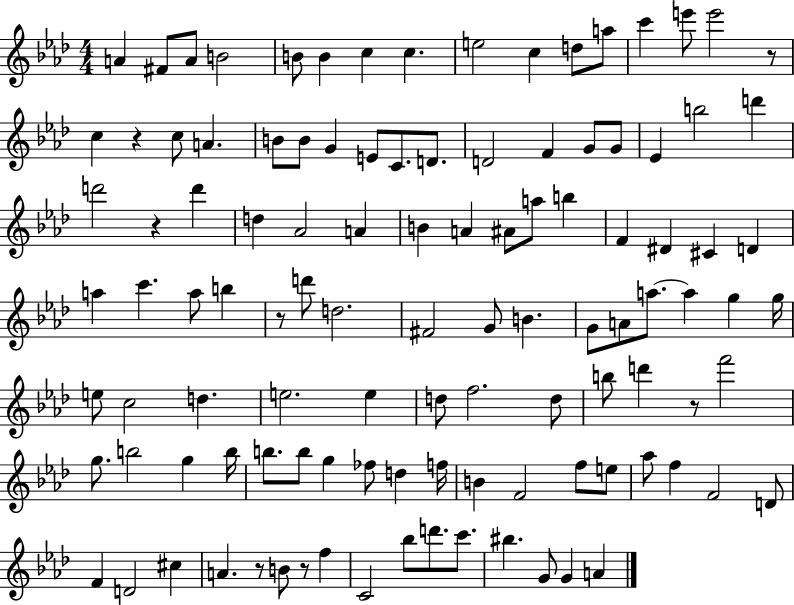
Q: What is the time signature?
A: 4/4